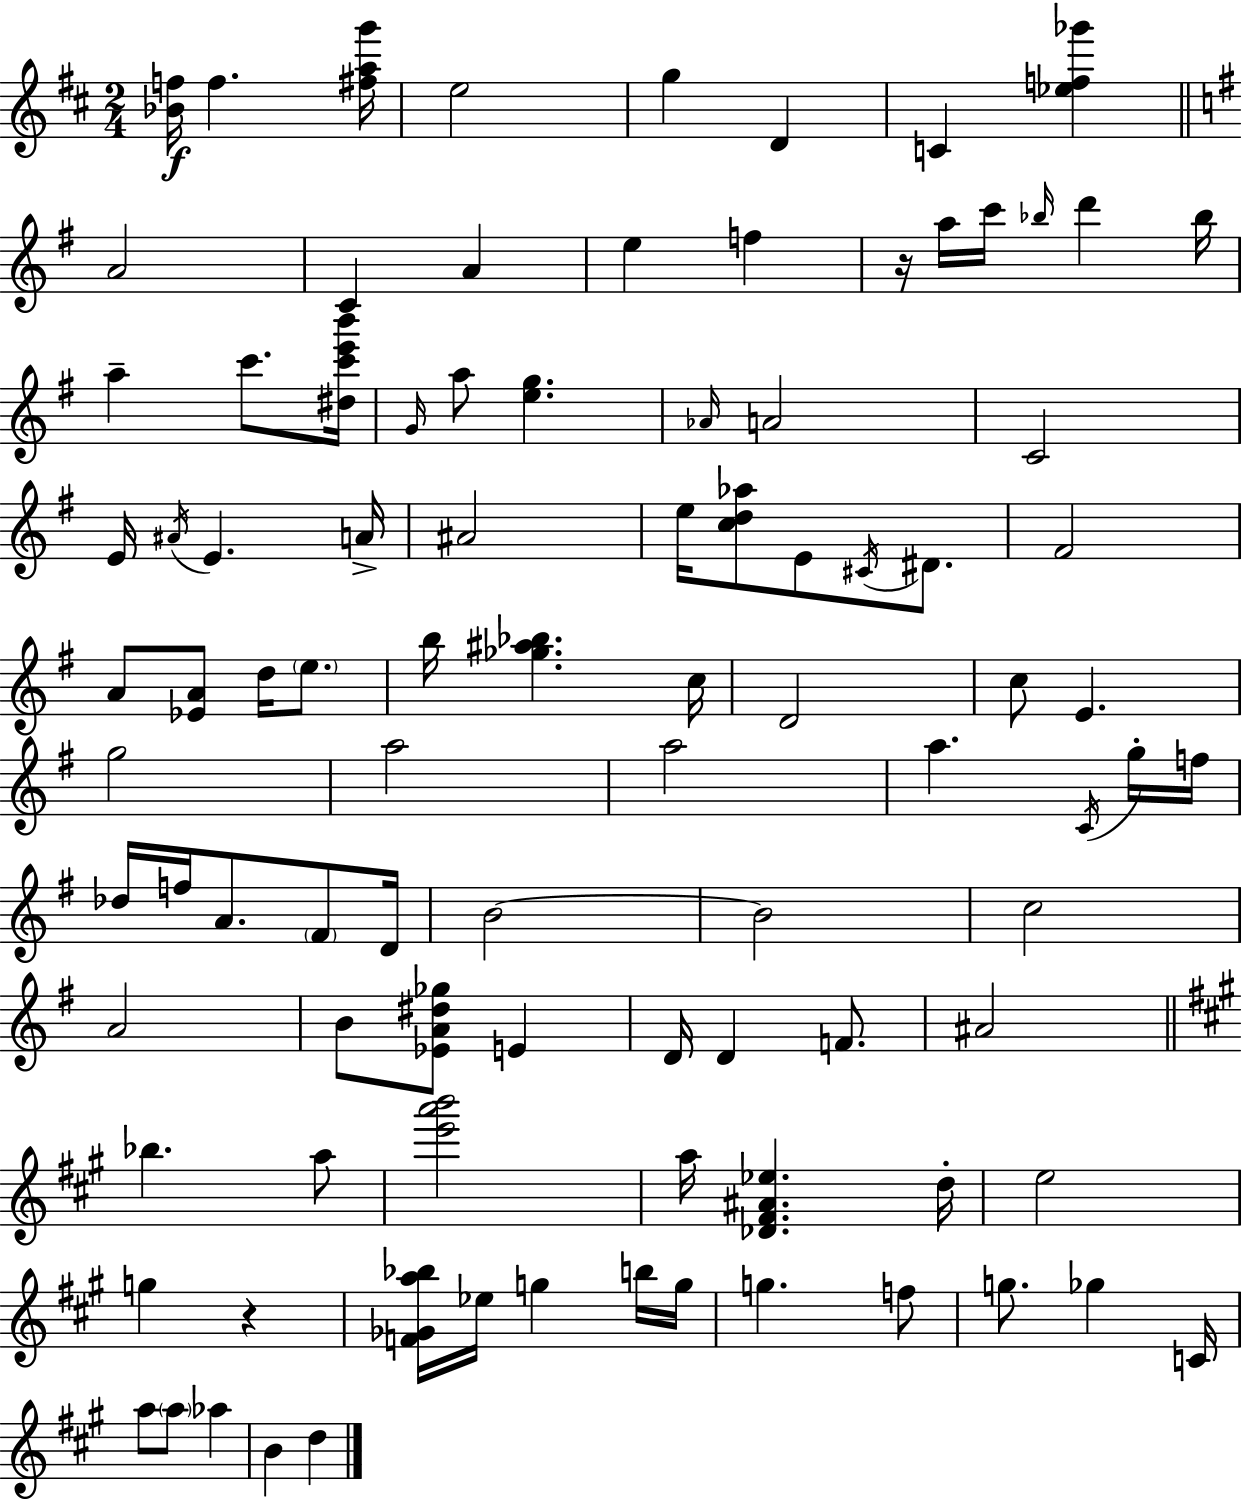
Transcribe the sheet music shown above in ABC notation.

X:1
T:
M:2/4
L:1/8
K:D
!f![_B=f]/2 =f3 [^fag']/2 | e4 | g2 D2 | =C2 [_e=f_g']2 ||
K:Em
A4 | C2 A2 | e2 =f2 | z/2 a/2 c'/2 {_b/2} d'2 _b/2 |
!tenuto!a2 c'3/2 [^dc'e'b']/2 | {G/2} a [eg]3 | {_A/2} =A4 | C4 |
E/2 {/^A/2} E3 !accent!=A/2 | ^A4 | e/2 [cd_a] E {/^C/2} ^D3/2 | F4 |
A [_EA] d/2 =e3/2 | b/2 [_g^a_b]3 c/2 | D4 | c E3 |
g4 | a4 | a4 | a3 {/C/2} .g/2 =f/2 |
_d/2 =f/2 A3/2 ^F =D/2 | B4- | B4 | c4 |
A4 | B [_EA^d_g] =E2 | D/2 D2 =F3/2 | ^A4 ||
K:A
_b3 a | [e'a'b']4 | a/2 [_DF^A_e]3 .=d/2 | e4 |
=g2 z2 | [=F_Ga_b]/2 _e/2 =g2 =b/2 =g/2 | =g3 =f | =g3/2 _g2 =C/2 |
a a _a2 | B2 d2 |]